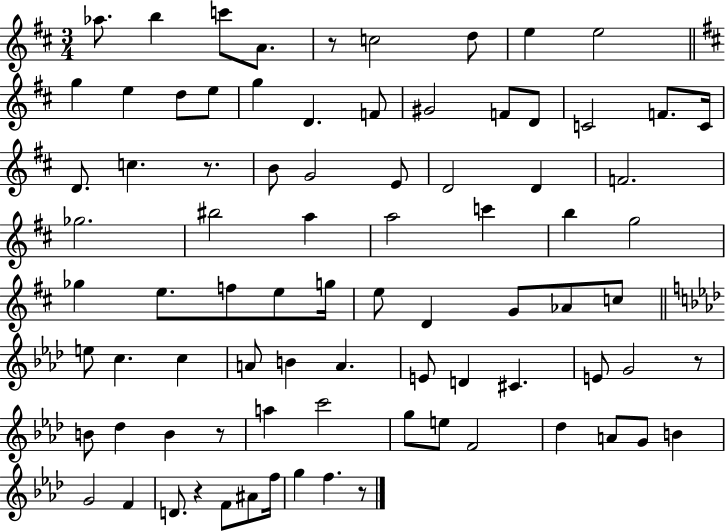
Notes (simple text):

Ab5/e. B5/q C6/e A4/e. R/e C5/h D5/e E5/q E5/h G5/q E5/q D5/e E5/e G5/q D4/q. F4/e G#4/h F4/e D4/e C4/h F4/e. C4/s D4/e. C5/q. R/e. B4/e G4/h E4/e D4/h D4/q F4/h. Gb5/h. B#5/h A5/q A5/h C6/q B5/q G5/h Gb5/q E5/e. F5/e E5/e G5/s E5/e D4/q G4/e Ab4/e C5/e E5/e C5/q. C5/q A4/e B4/q A4/q. E4/e D4/q C#4/q. E4/e G4/h R/e B4/e Db5/q B4/q R/e A5/q C6/h G5/e E5/e F4/h Db5/q A4/e G4/e B4/q G4/h F4/q D4/e. R/q F4/e A#4/e F5/s G5/q F5/q. R/e